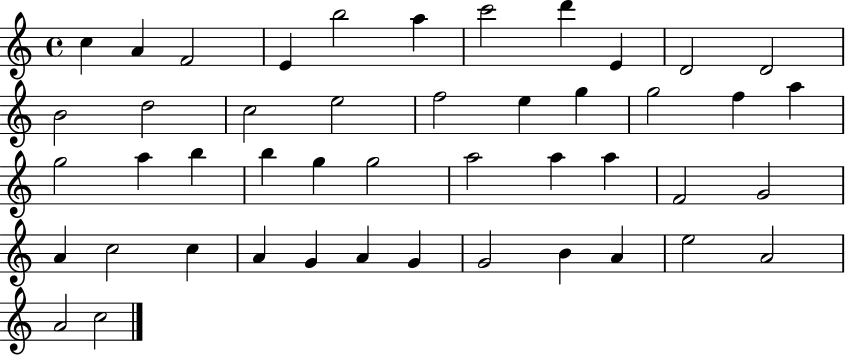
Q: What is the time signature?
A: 4/4